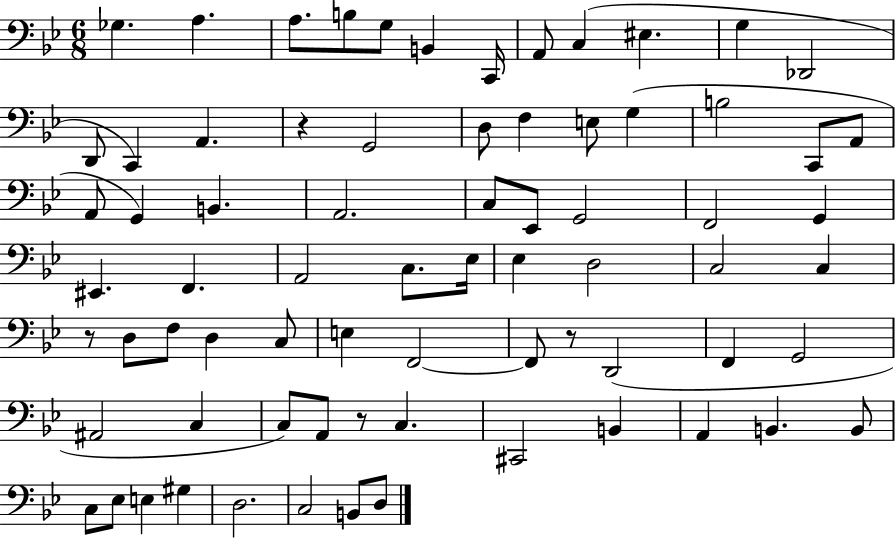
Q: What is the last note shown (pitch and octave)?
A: D3